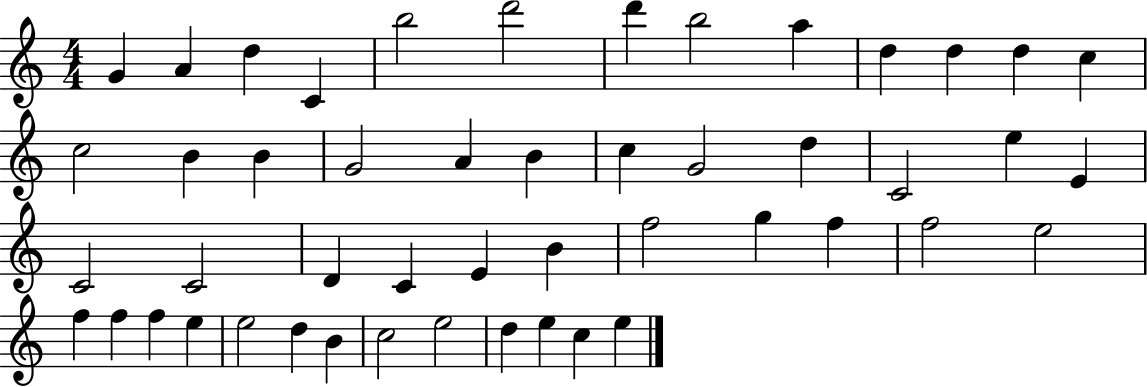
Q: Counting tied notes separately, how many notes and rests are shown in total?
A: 49